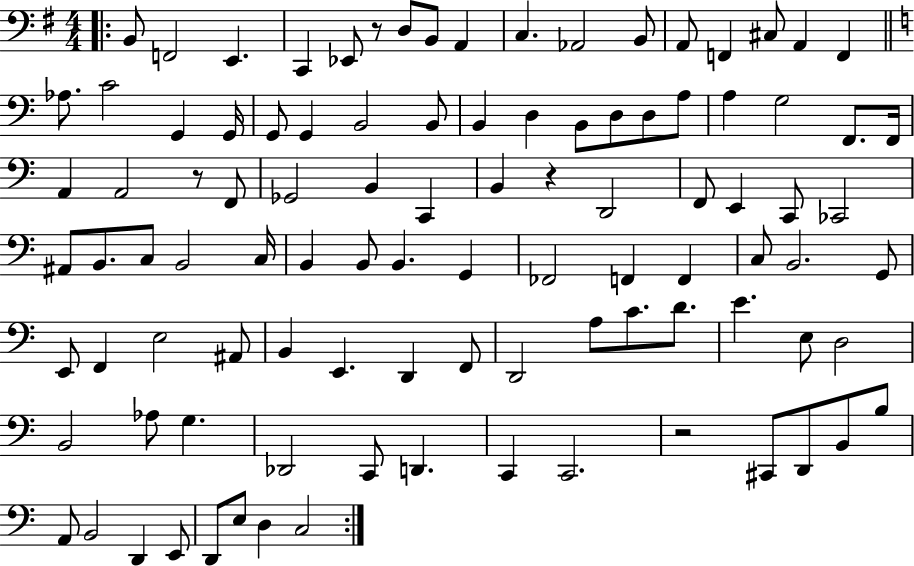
X:1
T:
M:4/4
L:1/8
K:G clef=bass
|: B,, =F,,4 E,,3 | C,,2 _E,, z D, B,, A,,2 | C,3 _A,,4 B,, | A,, =F,,2 ^C, A,,2 =F,,2 ||
K:Am clef=bass
_A,3/2 C4 G,,2 G,,/2 | G,, G,,2 B,,4 B,, | B,,2 D,2 B,, D, D, A, | A,2 G,4 F,,3/2 F,,/2 |
A,,2 A,,4 z F,, | _G,,4 B,,2 C,,2 | B,,2 z2 D,,4 | F,, E,,2 C,, _C,,4 |
^A,, B,,3/2 C, B,,4 C,/2 | B,,2 B,, B,,3 G,,2 | _F,,4 =F,,2 =F,,2 | C, B,,6 G,, |
E,, F,,2 E,4 ^A,, | B,,2 E,,3 D,,2 F,, | D,,4 A, C3/2 D3/2 | E3 E, D,4 |
B,,4 _A, G,3 | _D,,4 C,, =D,,3 | C,,2 C,,6 | z4 ^C,, D,, B,, B, |
A,, B,,4 D,,2 E,, | D,, E, D,2 C,4 :|